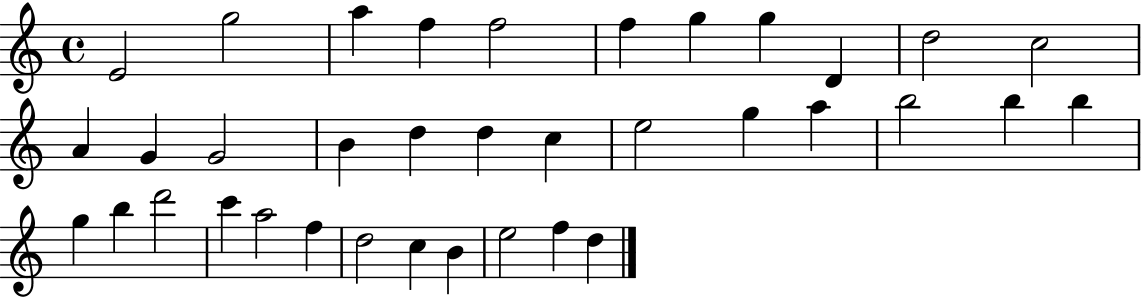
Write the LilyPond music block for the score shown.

{
  \clef treble
  \time 4/4
  \defaultTimeSignature
  \key c \major
  e'2 g''2 | a''4 f''4 f''2 | f''4 g''4 g''4 d'4 | d''2 c''2 | \break a'4 g'4 g'2 | b'4 d''4 d''4 c''4 | e''2 g''4 a''4 | b''2 b''4 b''4 | \break g''4 b''4 d'''2 | c'''4 a''2 f''4 | d''2 c''4 b'4 | e''2 f''4 d''4 | \break \bar "|."
}